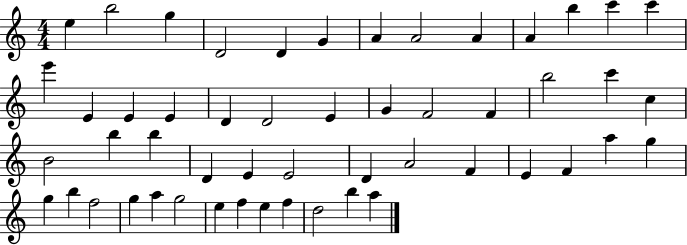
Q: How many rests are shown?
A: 0